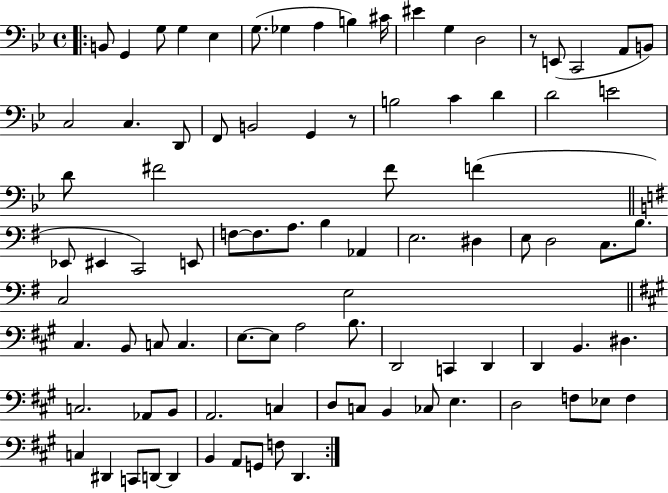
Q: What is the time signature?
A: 4/4